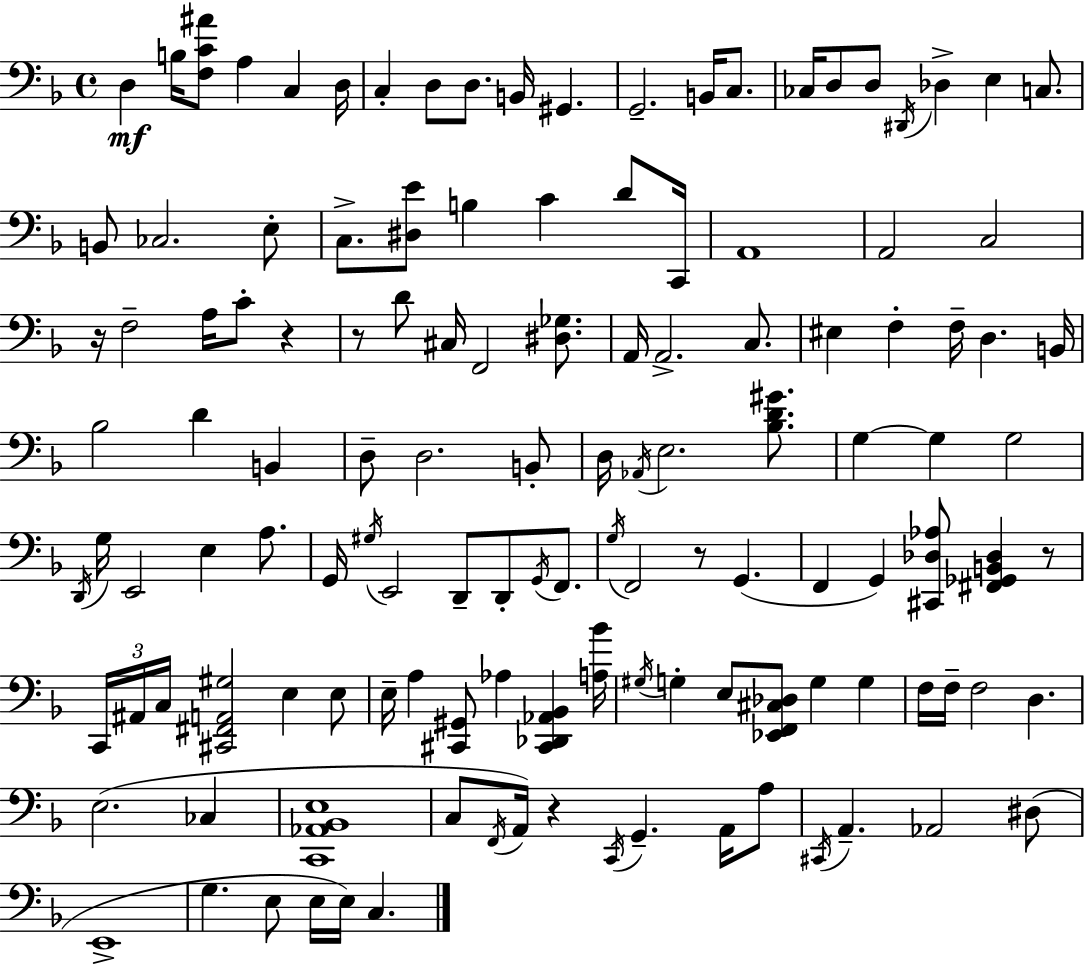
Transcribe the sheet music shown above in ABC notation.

X:1
T:
M:C
L:1/8
K:Dm clef=bass
!mf!D,2 =B,/2 [F,C^A] =A,2 C,2 D,/2 | .C,2 D, D,3/2 =B,,/2 ^G,,3 | !tenuto!G,,6 =B,,/2 C,3/2 | _C,/2 D, D, {/^D,,/2} !accent!_D,2 E,2 =C,3/2 |
=B,, _C,6 .E, | !accent!C,3/2 [^D,E] =B,2 C2 =D C,,/2 | A,,8 | A,,4 C,4 |
z/2 !tenuto!F,4 A,/2 .C z2 | z D ^C,/2 F,,4 [^D,_G,]3/2 | A,,/2 !accent!A,,6 C,3/2 | ^E,2 .F,2 !tenuto!F,/2 D,3 =B,,/2 |
B,4 D2 =B,,2 | !tenuto!D, D,6 .=B,, | D,/2 {/_A,,/2} E,6 [B,D^G]3/2 | G,2- G,2 G,4 |
{/D,,/2} G,/2 E,,4 E,2 A,3/2 | G,,/2 {/^G,/2} E,,4 !tenuto!D,, .D,, {/=G,,/2} F,,3/2 | {/G,/2} F,,4 z (G,,3 | F,,2 G,,2) [^C,,_D,_A,] [^F,,_G,,=B,,_D,]2 z |
(3C,,/2 ^A,,/2 C,/2 [^C,,^F,,=A,,^G,]4 E,2 E, | !tenuto!E,/2 A,2 [^C,,^G,,] _A,2 [^C,,_D,,_A,,B,,]2 [=A,B]/2 | {/^G,/2} .=G,2 E, [_E,,F,,^C,_D,] =G,2 =G,2 | F,/2 !tenuto!F,/2 F,4 D,3 |
(E,6 _C,2 | [C,,_A,,B,,E,]8 | C, {/F,,/2} A,,/2) z2 {/C,,/2} !tenuto!G,,3 A,,/2 A, | {/^C,,/2} !tenuto!A,,3 _A,,4 (^D, |
!accent!E,,8 | G,3 E, E,/2 E,/2) C,3 |]